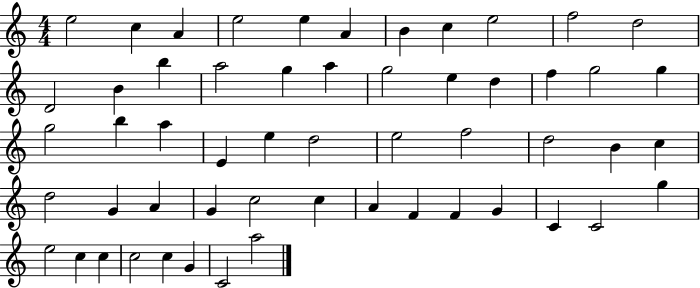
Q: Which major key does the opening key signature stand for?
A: C major